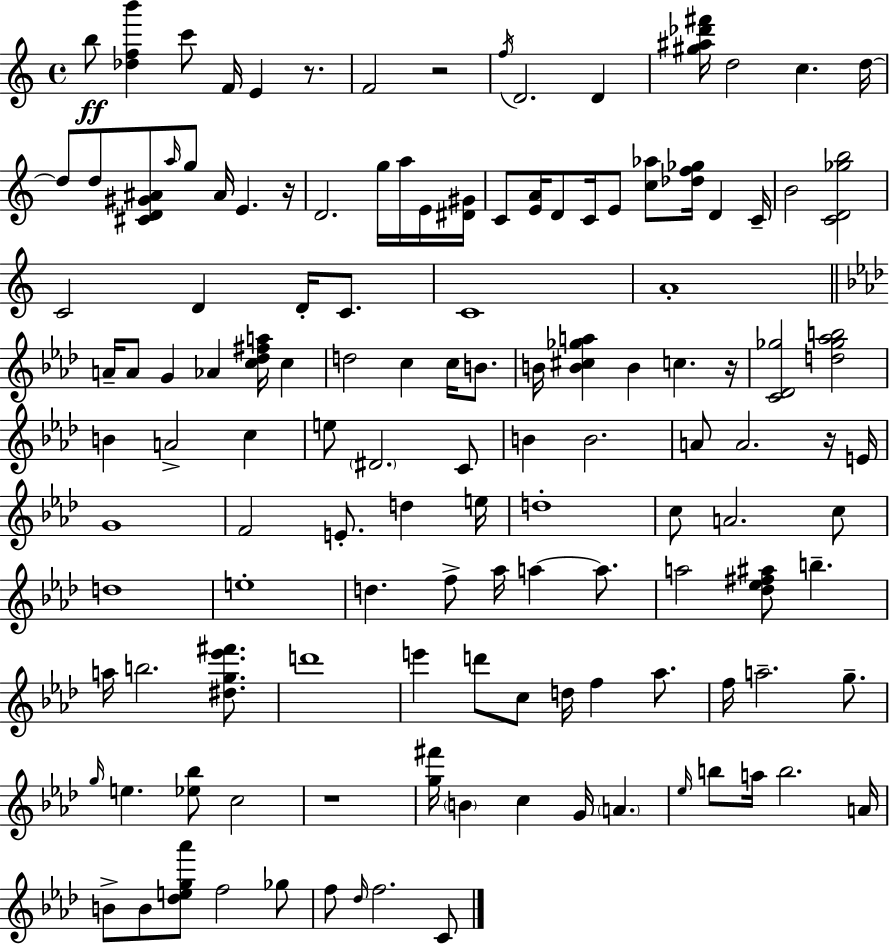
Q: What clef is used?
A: treble